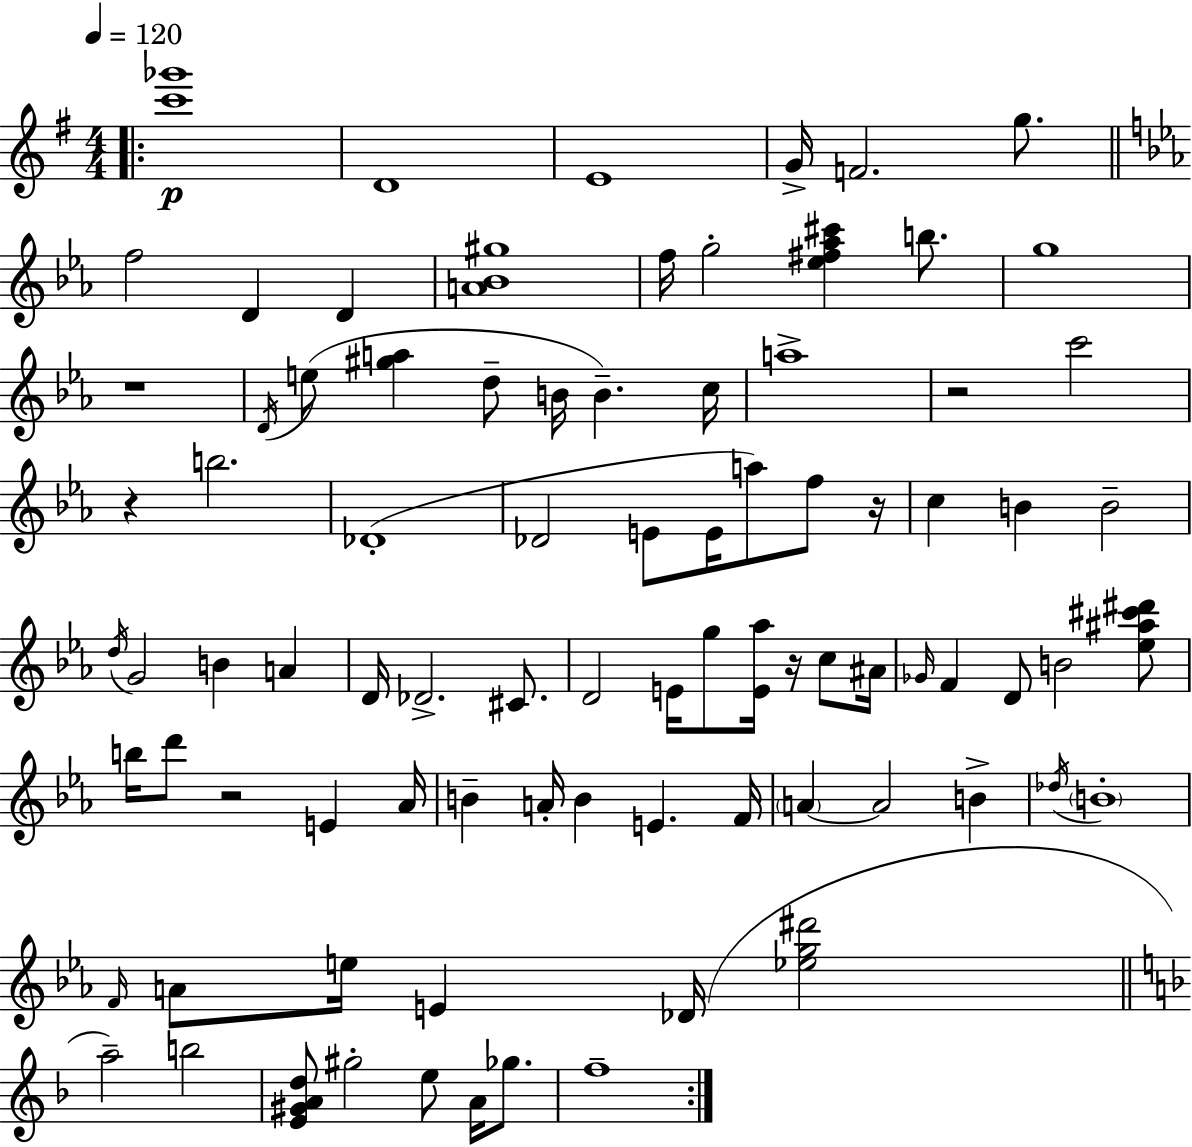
[C6,Gb6]/w D4/w E4/w G4/s F4/h. G5/e. F5/h D4/q D4/q [A4,Bb4,G#5]/w F5/s G5/h [Eb5,F#5,Ab5,C#6]/q B5/e. G5/w R/w {D4/s} E5/e [G#5,A5]/q D5/e B4/s B4/q. C5/s A5/w R/h C6/h R/q B5/h. Db4/w Db4/h E4/e E4/s A5/e F5/e R/s C5/q B4/q B4/h {D5/s} G4/h B4/q A4/q D4/s Db4/h. C#4/e. D4/h E4/s G5/e [E4,Ab5]/s R/s C5/e A#4/s {Gb4/s} F4/q D4/e B4/h [Eb5,A#5,C#6,D#6]/e B5/s D6/e R/h E4/q Ab4/s B4/q A4/s B4/q E4/q. F4/s A4/q A4/h B4/q {Db5/s} B4/w {F4/s} A4/e E5/s E4/q Db4/s [Eb5,G5,D#6]/h A5/h B5/h [E4,G#4,A4,D5]/e G#5/h E5/e A4/s Gb5/e. F5/w